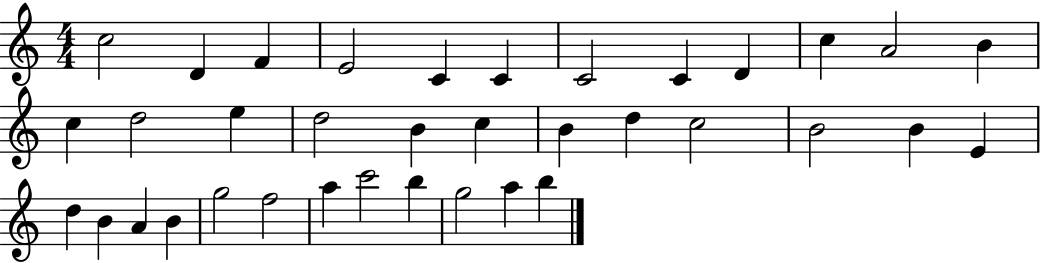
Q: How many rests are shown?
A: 0